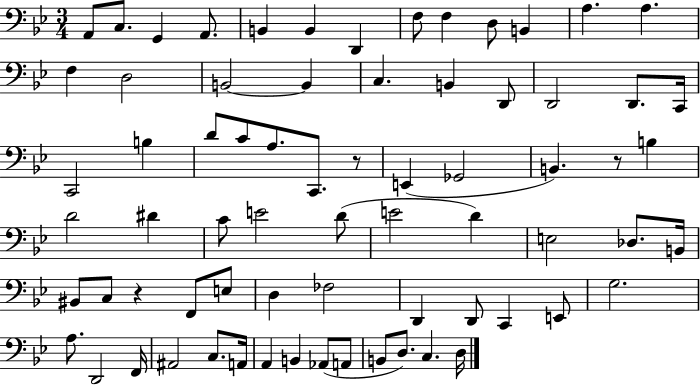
{
  \clef bass
  \numericTimeSignature
  \time 3/4
  \key bes \major
  a,8 c8. g,4 a,8. | b,4 b,4 d,4 | f8 f4 d8 b,4 | a4. a4. | \break f4 d2 | b,2~ b,4 | c4. b,4 d,8 | d,2 d,8. c,16 | \break c,2 b4 | d'8 c'8 a8. c,8. r8 | e,4( ges,2 | b,4.) r8 b4 | \break d'2 dis'4 | c'8 e'2 d'8( | e'2 d'4) | e2 des8. b,16 | \break bis,8 c8 r4 f,8 e8 | d4 fes2 | d,4 d,8 c,4 e,8 | g2. | \break a8. d,2 f,16 | ais,2 c8. a,16 | a,4 b,4 aes,8( a,8 | b,8 d8.) c4. d16 | \break \bar "|."
}